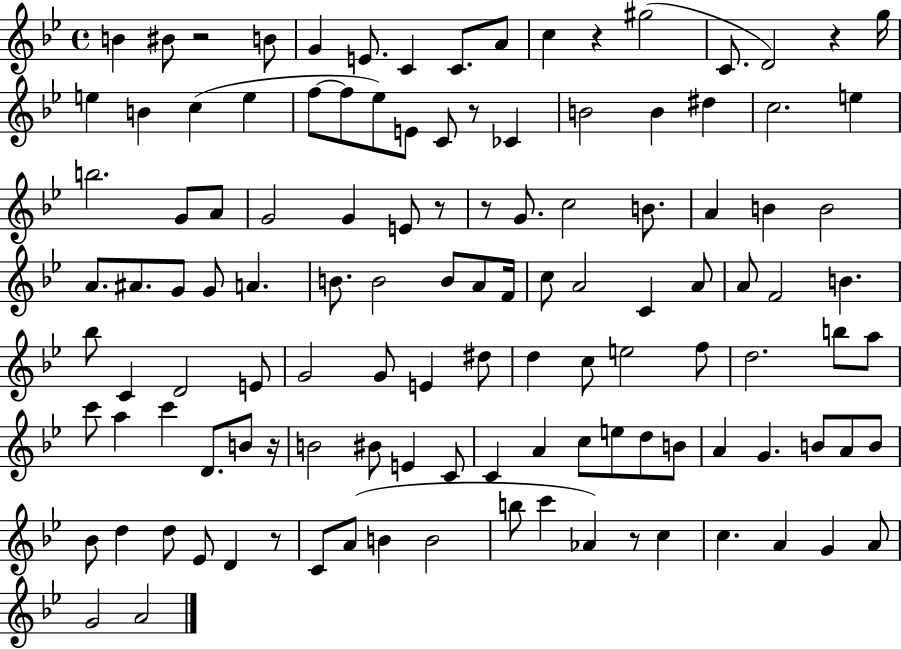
{
  \clef treble
  \time 4/4
  \defaultTimeSignature
  \key bes \major
  b'4 bis'8 r2 b'8 | g'4 e'8. c'4 c'8. a'8 | c''4 r4 gis''2( | c'8. d'2) r4 g''16 | \break e''4 b'4 c''4( e''4 | f''8~ f''8 ees''8) e'8 c'8 r8 ces'4 | b'2 b'4 dis''4 | c''2. e''4 | \break b''2. g'8 a'8 | g'2 g'4 e'8 r8 | r8 g'8. c''2 b'8. | a'4 b'4 b'2 | \break a'8. ais'8. g'8 g'8 a'4. | b'8. b'2 b'8 a'8 f'16 | c''8 a'2 c'4 a'8 | a'8 f'2 b'4. | \break bes''8 c'4 d'2 e'8 | g'2 g'8 e'4 dis''8 | d''4 c''8 e''2 f''8 | d''2. b''8 a''8 | \break c'''8 a''4 c'''4 d'8. b'8 r16 | b'2 bis'8 e'4 c'8 | c'4 a'4 c''8 e''8 d''8 b'8 | a'4 g'4. b'8 a'8 b'8 | \break bes'8 d''4 d''8 ees'8 d'4 r8 | c'8 a'8( b'4 b'2 | b''8 c'''4 aes'4) r8 c''4 | c''4. a'4 g'4 a'8 | \break g'2 a'2 | \bar "|."
}